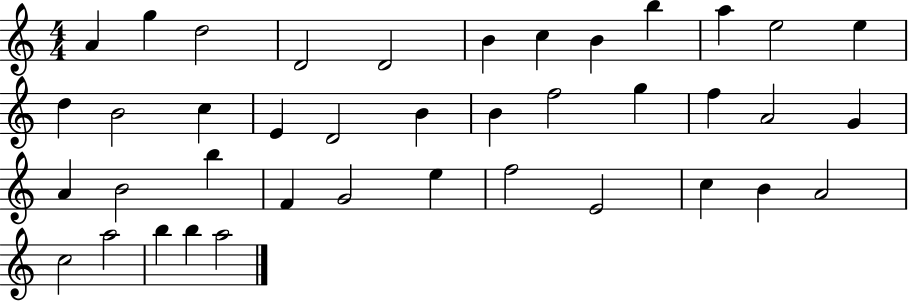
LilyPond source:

{
  \clef treble
  \numericTimeSignature
  \time 4/4
  \key c \major
  a'4 g''4 d''2 | d'2 d'2 | b'4 c''4 b'4 b''4 | a''4 e''2 e''4 | \break d''4 b'2 c''4 | e'4 d'2 b'4 | b'4 f''2 g''4 | f''4 a'2 g'4 | \break a'4 b'2 b''4 | f'4 g'2 e''4 | f''2 e'2 | c''4 b'4 a'2 | \break c''2 a''2 | b''4 b''4 a''2 | \bar "|."
}